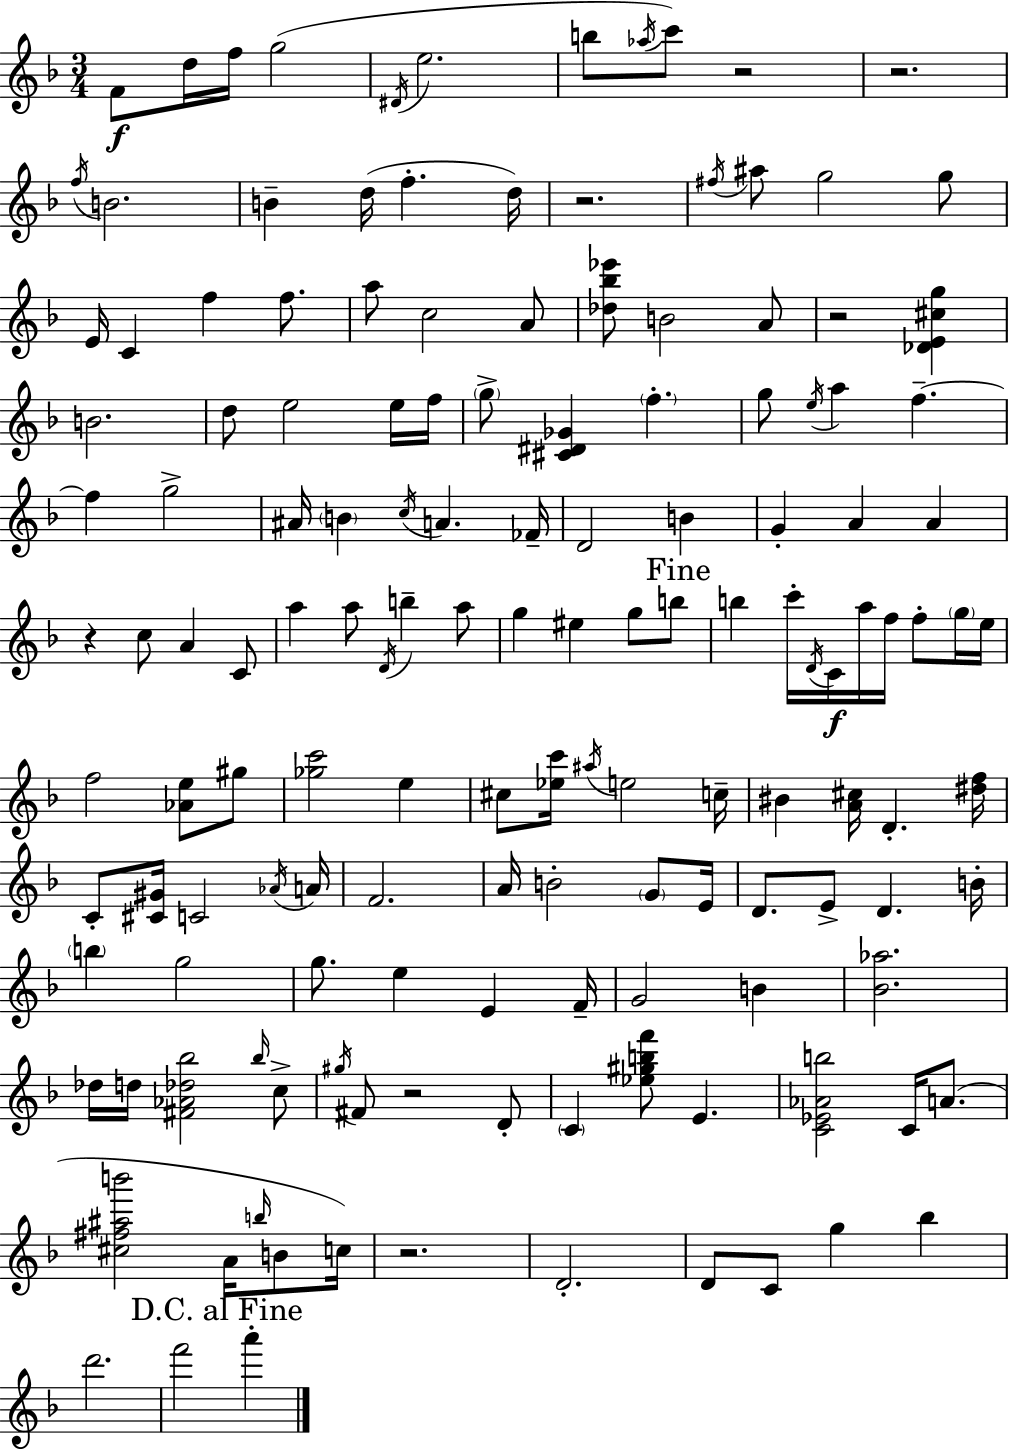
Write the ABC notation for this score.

X:1
T:
M:3/4
L:1/8
K:F
!f!F d/2 f/2 (g4 | {/^D/2} e6 | =b {/_a/2} c') z4 | z6 |
{/f/2} =B6 | !tenuto!=B2 (d/2 .f3 d/2) | z6 | {/^f/2} ^a g4 g |
E/2 C2 f2 f3/2 | a c4 A | [_db_e'] =B4 A | z4 [_DE^cg]2 |
=B6 | d e4 e/2 f/2 | !accent!g [^C^D_G]2 .f3 | g {/e/2} a2 !tenuto!f3- |
f2 !accent!g4 | ^A/2 =B2 {/c/2} =A3 !tenuto!_F/2 | D4 =B2 | .G2 A2 A2 |
z2 c A2 C | a2 a {/D/2} !tenuto!=b2 a | g2 ^e2 g =b "^Fine"| =b2 .c'/2 {/D/2} !f!C/2 a/2 f/2 .f g/2 e/2 |
f4 [_Ae] ^g | [_gc']4 e2 | ^c [_e=c']/2 {/^a/2} =e4 !tenuto!=c/2 | ^B2 [A^c]/2 .D3 [^df]/2 |
.C [^C^G]/2 =C4 {/_A/2} =A/2 | F6 | A/2 .=B4 G E/2 | D3/2 !accent!E D3 .=B/2 |
=b2 g4 | g3/2 e2 E2 !tenuto!F/2 | G4 =B2 | [B_a]6 |
_d/2 =d/2 [^F_A_db]4 {b/2} !accent!c | {/^g/2} ^F z4 .D | C2 [_e^g=bf'] =E3 | [C_E_A=b]4 C/2 (=A3/2 |
[^c^f^a=b']4 =A/2 {=b/2} =B =c/2) | z6 | .D6 | D C g2 b2 |
d'6 | f'4 .a'2 "^D.C. al Fine"|]